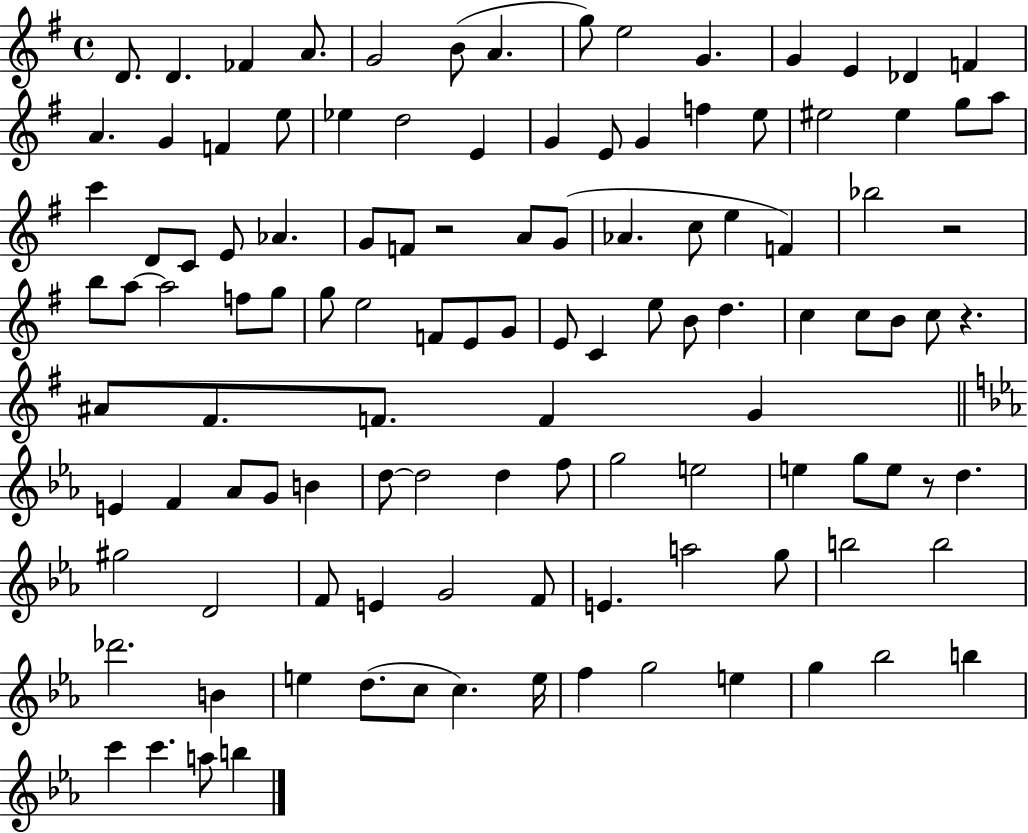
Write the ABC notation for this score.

X:1
T:
M:C
L:1/8
K:G
D3/2 D3 _F2 A3/2 | G4 (B A3 | g) e4 G3 | G2 E2 _D2 =F2 |
A3 G2 =F2 e | _e2 d4 =E2 | G2 E G2 =f2 e | ^e4 ^e2 g a |
c'2 D C E _A3 | G =F z4 A (G | _A3 c e2 =F2) | _b4 z4 |
b a- a4 =f g | g e4 =F E G | E C2 e B d3 | c2 c B c z3 |
^A F3/2 =F3/2 =F2 G2 ||
K:Eb
=E2 F2 A G =B2 | d- d4 d2 f | g4 =e4 | =e2 g =e z d3 |
^g4 D4 | F =E2 G4 F | =E3 =a4 g | =b4 =b4 |
_d'6 =B2 | =e2 (d3/2 c c3) =e/2 | f2 g4 =e2 | g2 b4 =b2 |
c'2 c'3 =a =b2 |]